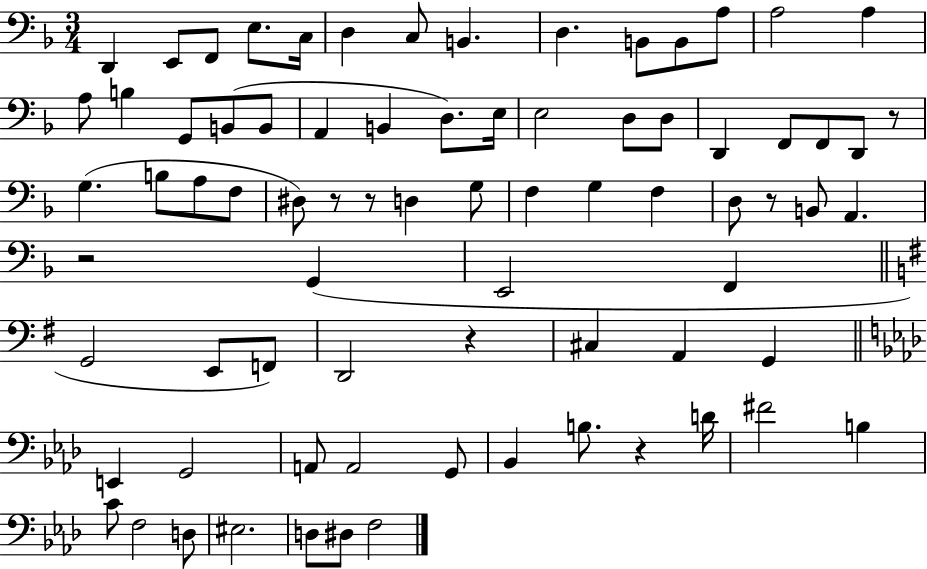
D2/q E2/e F2/e E3/e. C3/s D3/q C3/e B2/q. D3/q. B2/e B2/e A3/e A3/h A3/q A3/e B3/q G2/e B2/e B2/e A2/q B2/q D3/e. E3/s E3/h D3/e D3/e D2/q F2/e F2/e D2/e R/e G3/q. B3/e A3/e F3/e D#3/e R/e R/e D3/q G3/e F3/q G3/q F3/q D3/e R/e B2/e A2/q. R/h G2/q E2/h F2/q G2/h E2/e F2/e D2/h R/q C#3/q A2/q G2/q E2/q G2/h A2/e A2/h G2/e Bb2/q B3/e. R/q D4/s F#4/h B3/q C4/e F3/h D3/e E#3/h. D3/e D#3/e F3/h